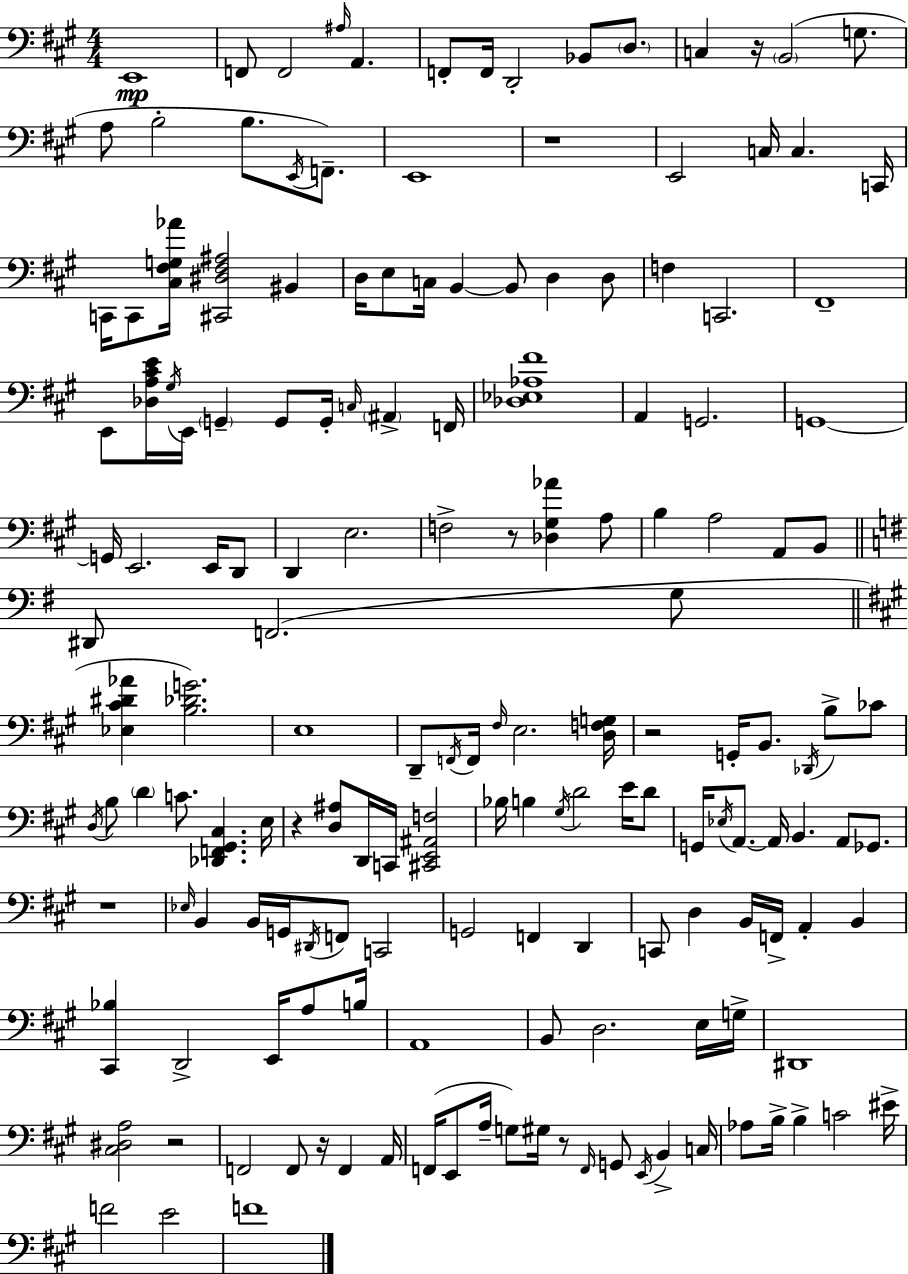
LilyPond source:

{
  \clef bass
  \numericTimeSignature
  \time 4/4
  \key a \major
  e,1\mp | f,8 f,2 \grace { ais16 } a,4. | f,8-. f,16 d,2-. bes,8 \parenthesize d8. | c4 r16 \parenthesize b,2( g8. | \break a8 b2-. b8. \acciaccatura { e,16 }) f,8.-- | e,1 | r1 | e,2 c16 c4. c,16 | \break c,16 c,8 <cis fis g aes'>16 <cis, dis fis ais>2 bis,4 | d16 e8 c16 b,4~ b,8 d4 d8 | f4 c,2. | fis,1-- | \break e,8 <des a cis' e'>16 \acciaccatura { gis16 } e,16 \parenthesize g,4-- g,8 g,16-. \grace { c16 } \parenthesize ais,4-> f,16 | <des ees aes fis'>1 | a,4 g,2. | g,1~ | \break g,16 e,2. e,16 d,8 | d,4 e2. | f2-> r8 <des gis aes'>4 a8 | b4 a2 a,8 b,8 | \break \bar "||" \break \key e \minor dis,8 f,2.( g8 | \bar "||" \break \key a \major <ees cis' dis' aes'>4 <b des' g'>2.) | e1 | d,8-- \acciaccatura { f,16 } f,16 \grace { fis16 } e2. <d f g>16 | r2 g,16-. b,8. \acciaccatura { des,16 } b8-> ces'8 | \break \acciaccatura { d16 } b8 \parenthesize d'4 c'8. <des, f, gis, cis>4. e16 | r4 <d ais>8 d,16 c,16 <cis, e, ais, f>2 | bes16 b4 \acciaccatura { gis16 } d'2 e'16 d'8 | g,16 \acciaccatura { ees16 } a,8.~ a,16 b,4. a,8 ges,8. | \break r1 | \grace { ees16 } b,4 b,16 g,16 \acciaccatura { dis,16 } f,8 c,2 | g,2 f,4 d,4 | c,8 d4 b,16 f,16-> a,4-. b,4 | \break <cis, bes>4 d,2-> e,16 a8 b16 | a,1 | b,8 d2. e16 g16-> | dis,1 | \break <cis dis a>2 r2 | f,2 f,8 r16 f,4 a,16 | f,16( e,8 a16-- g8) gis16 r8 \grace { f,16 } g,8 \acciaccatura { e,16 } b,4-> c16 | aes8 b16-> b4-> c'2 eis'16-> | \break f'2 e'2 | f'1 | \bar "|."
}